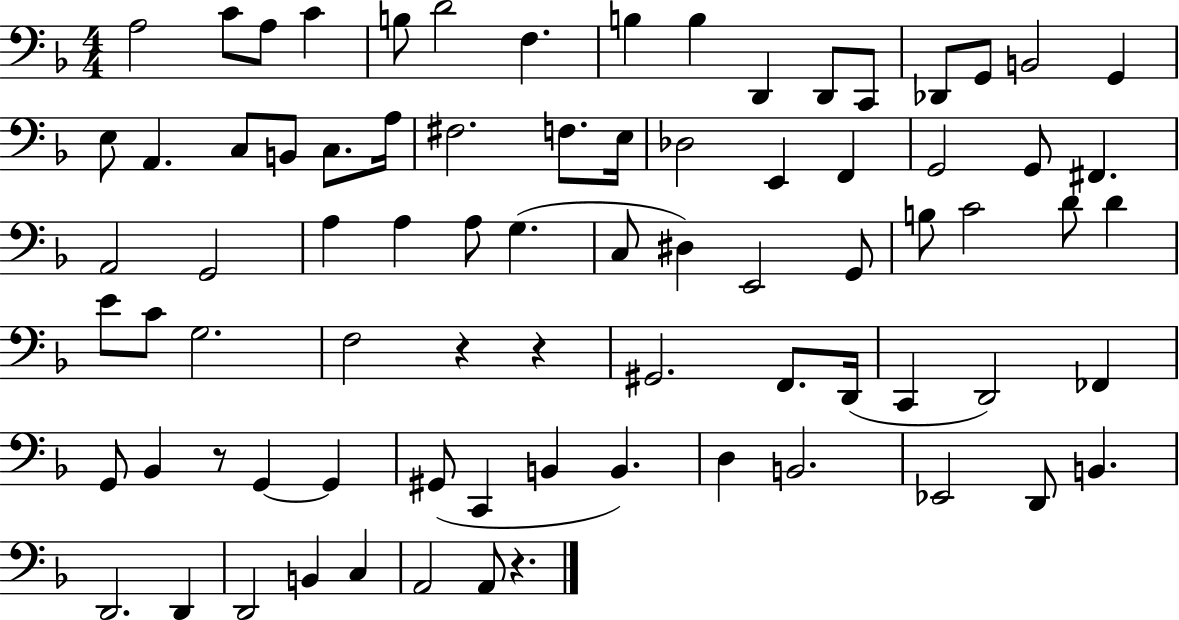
X:1
T:
M:4/4
L:1/8
K:F clef=bass
A,4 C A, C2 | =B, D4 F,3 | =B,2 =B,2 D,,2 D,, C,, | _D,, G,, =B,,4 G,,2 |
E, A,,3 C, =B,, C,3/2 A,/2 | ^F,6 =F,3/2 E,/2 | _D,4 E,,2 F,,2 | G,,4 G,, ^F,,3 |
A,,4 G,,4 | A,2 A,2 A, (G,3 | C, ^D,2) E,,4 G,, | =B, C4 D D2 |
E C G,6 | F,4 z2 z2 | ^G,,6 F,,3/2 (D,,/2 | C,,2 D,,4) _F,,2 |
G,, B,,2 z G,,2- G,,2 | (^G,, C,,2 =B,,2 =B,,3) | D,2 =B,,6 | _E,,4 D,, =B,,3 |
D,,6 D,,2 | D,,4 =B,,2 C,2 | A,,4 A,, z3 |]